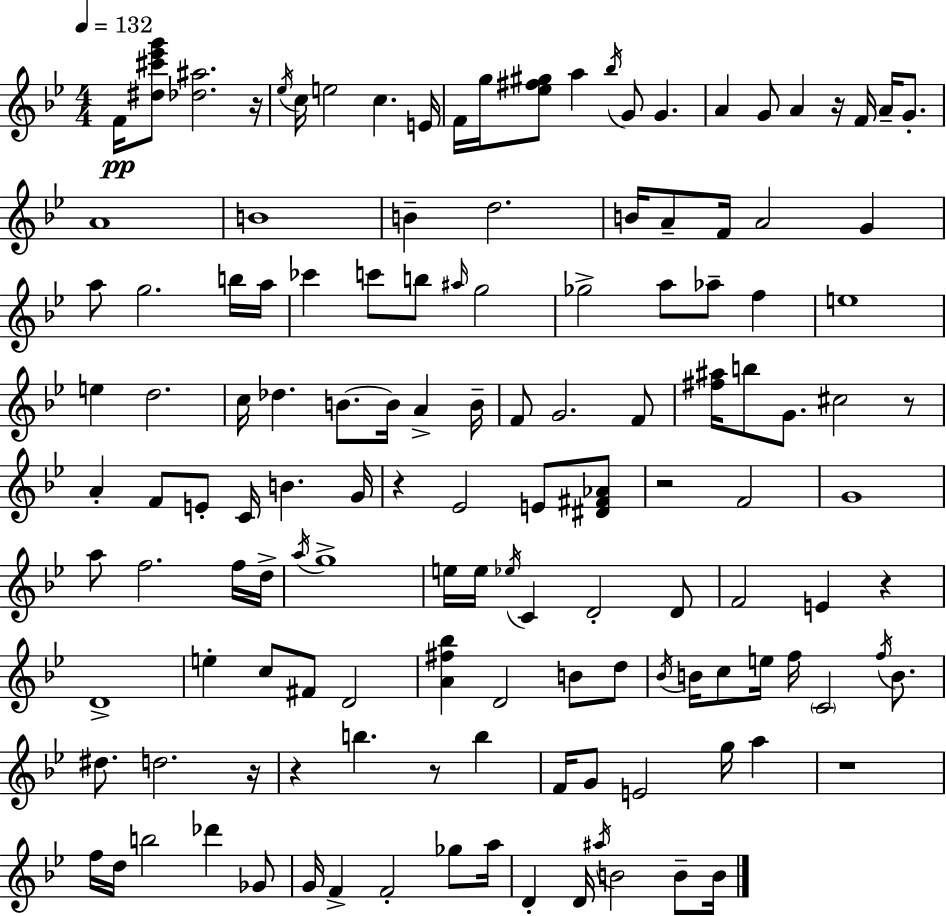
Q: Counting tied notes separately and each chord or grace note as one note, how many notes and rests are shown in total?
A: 136